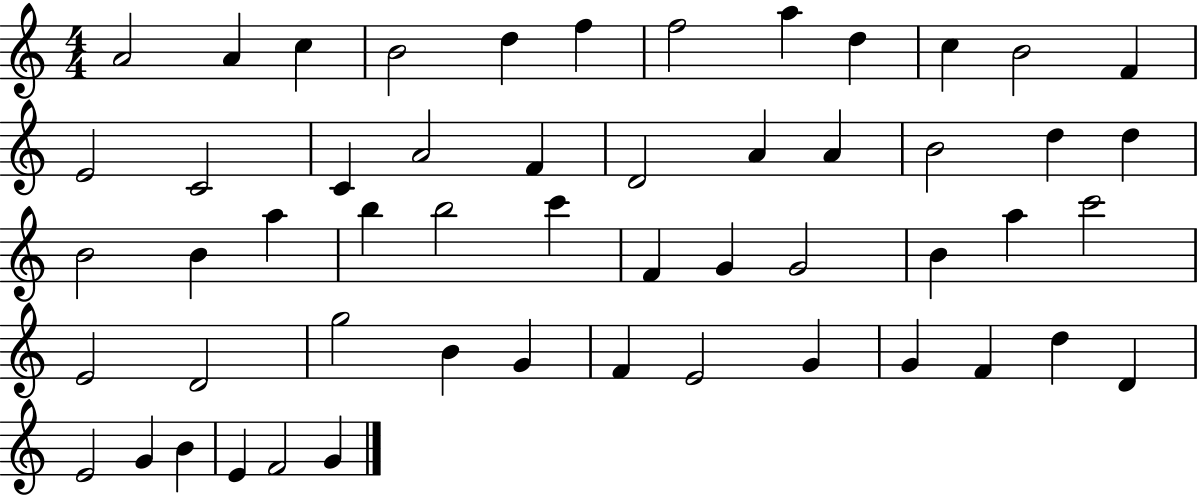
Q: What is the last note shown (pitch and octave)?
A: G4